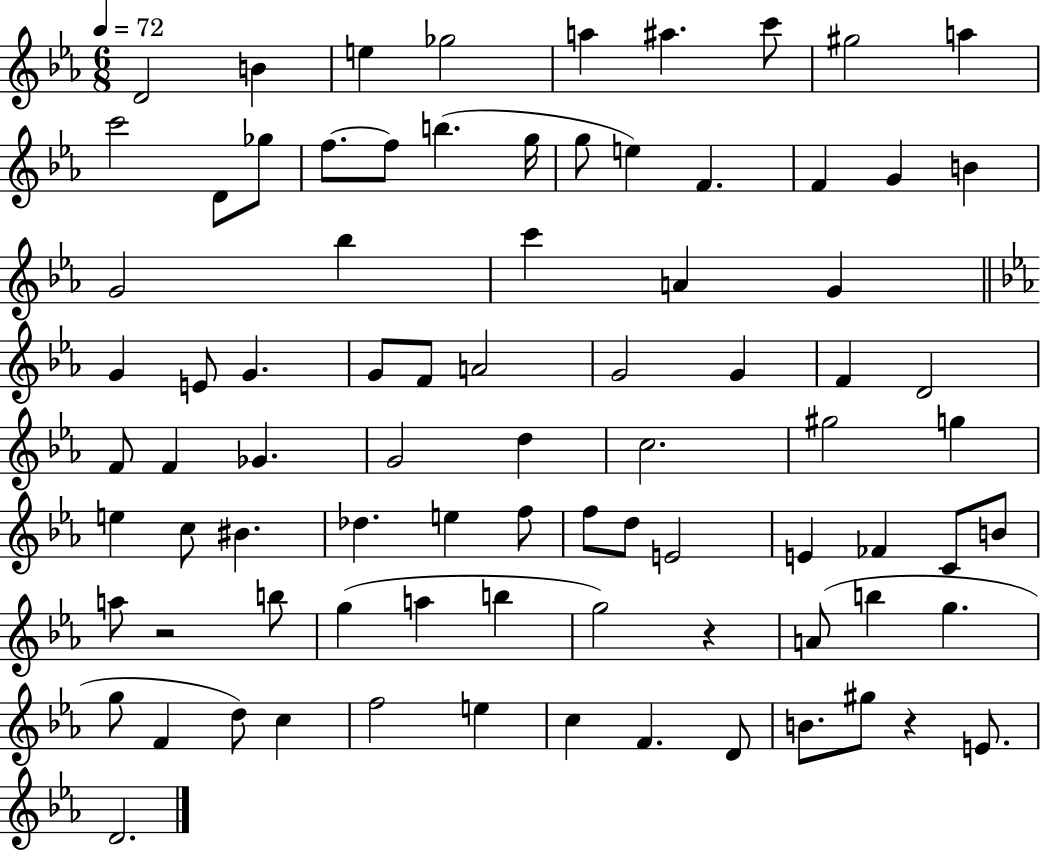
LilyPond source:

{
  \clef treble
  \numericTimeSignature
  \time 6/8
  \key ees \major
  \tempo 4 = 72
  d'2 b'4 | e''4 ges''2 | a''4 ais''4. c'''8 | gis''2 a''4 | \break c'''2 d'8 ges''8 | f''8.~ f''8 b''4.( g''16 | g''8 e''4) f'4. | f'4 g'4 b'4 | \break g'2 bes''4 | c'''4 a'4 g'4 | \bar "||" \break \key c \minor g'4 e'8 g'4. | g'8 f'8 a'2 | g'2 g'4 | f'4 d'2 | \break f'8 f'4 ges'4. | g'2 d''4 | c''2. | gis''2 g''4 | \break e''4 c''8 bis'4. | des''4. e''4 f''8 | f''8 d''8 e'2 | e'4 fes'4 c'8 b'8 | \break a''8 r2 b''8 | g''4( a''4 b''4 | g''2) r4 | a'8( b''4 g''4. | \break g''8 f'4 d''8) c''4 | f''2 e''4 | c''4 f'4. d'8 | b'8. gis''8 r4 e'8. | \break d'2. | \bar "|."
}